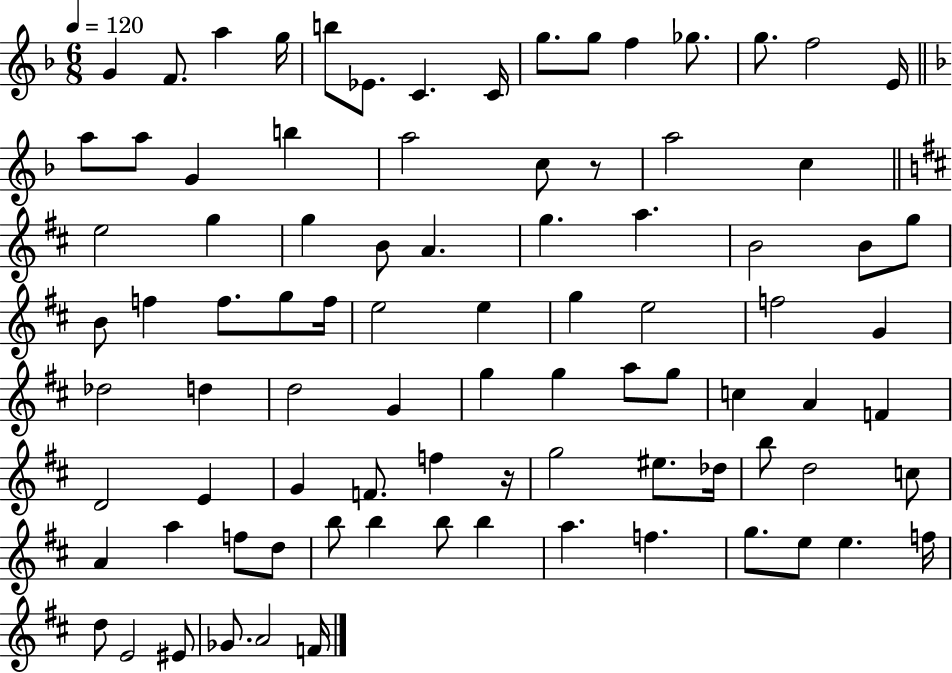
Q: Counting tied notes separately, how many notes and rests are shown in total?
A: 88